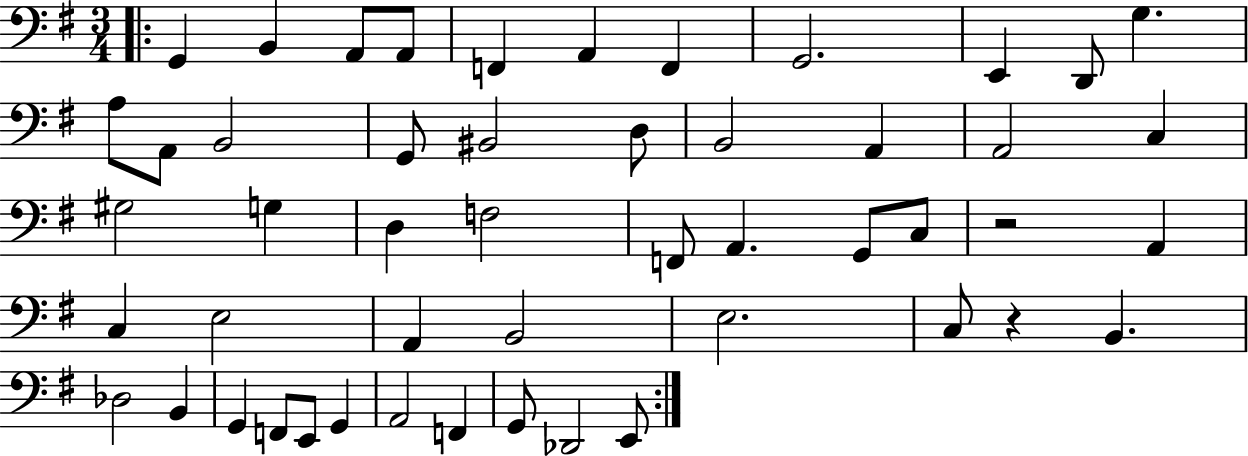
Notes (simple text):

G2/q B2/q A2/e A2/e F2/q A2/q F2/q G2/h. E2/q D2/e G3/q. A3/e A2/e B2/h G2/e B#2/h D3/e B2/h A2/q A2/h C3/q G#3/h G3/q D3/q F3/h F2/e A2/q. G2/e C3/e R/h A2/q C3/q E3/h A2/q B2/h E3/h. C3/e R/q B2/q. Db3/h B2/q G2/q F2/e E2/e G2/q A2/h F2/q G2/e Db2/h E2/e